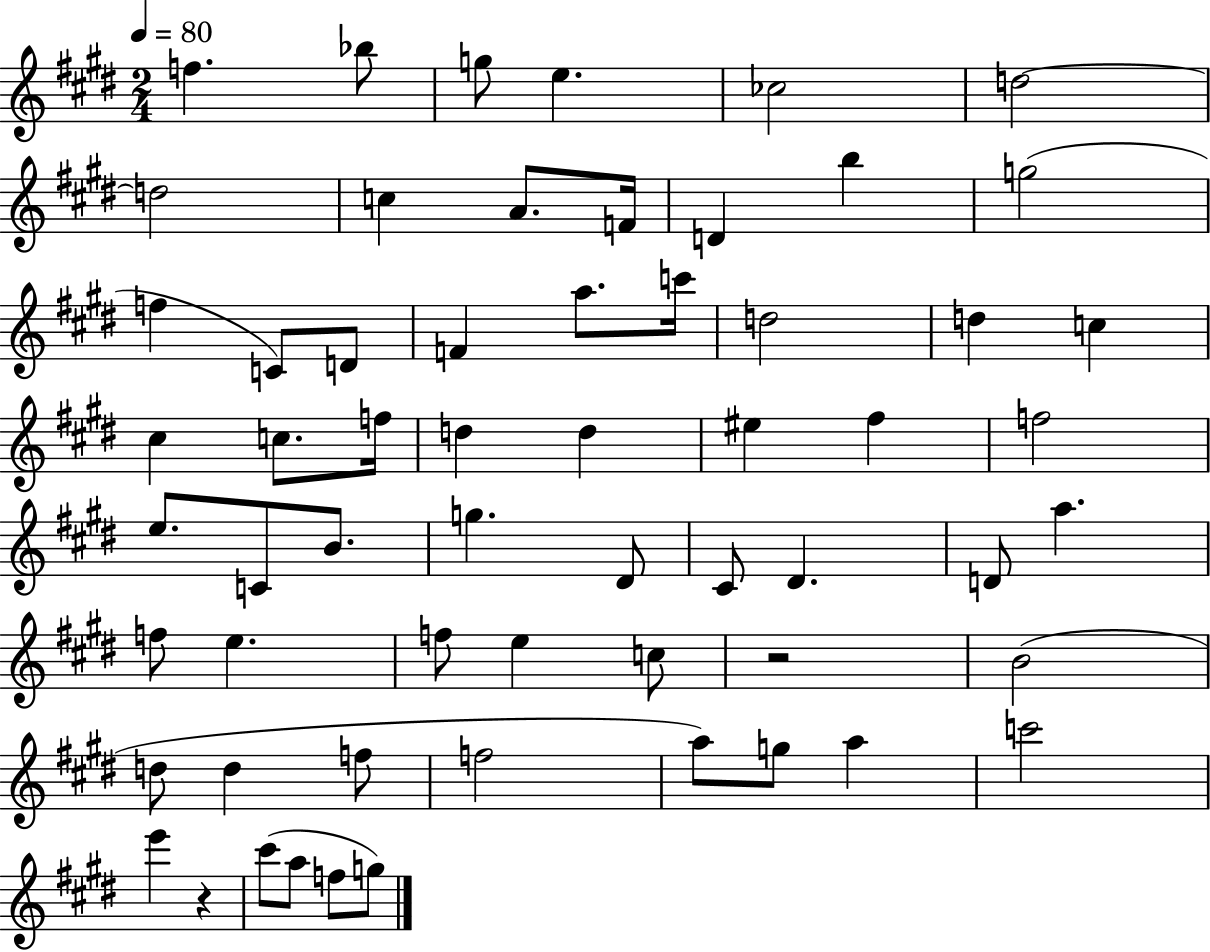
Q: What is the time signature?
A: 2/4